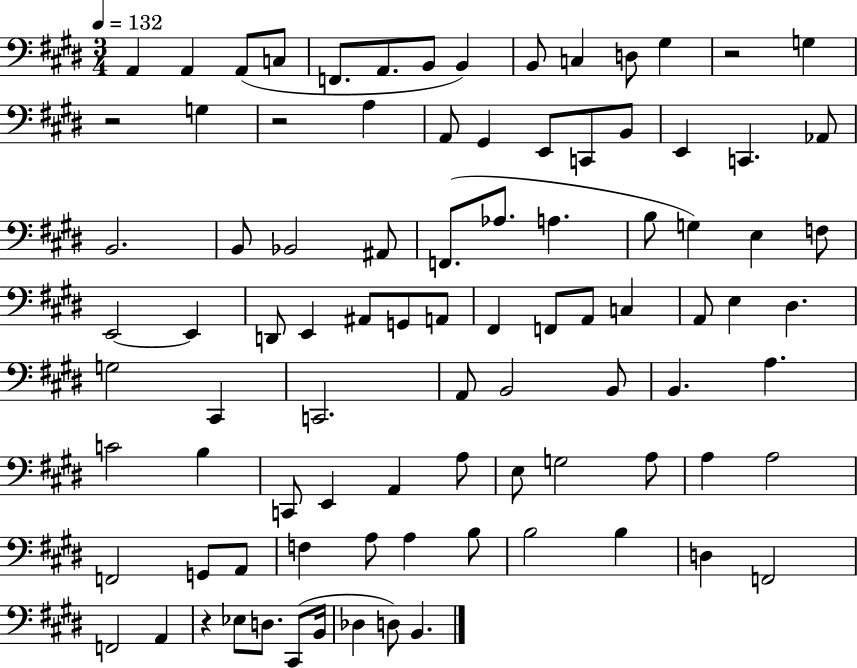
X:1
T:
M:3/4
L:1/8
Q:1/4=132
K:E clef=bass
A,,2 A,,2 (A,, =C, | =F,,3/2 A,,3/2 B,, B,,2) | B,, =C,2 =D, G,2 | z4 =G,2 |
z4 =G,2 | z4 A,2 | A,, G,,2 E,, =C,, B,, | E,,2 =C,,3 _A,, |
B,,6 | B,, _B,,4 ^A,, | (=F,,3/2 _A,3/2 =A,3 | B, =G,2) E,2 =F, |
E,,4- E,,2 | =D,, E,,2 ^A,, =G,, =A,, | F,,2 =F,, A,, =C,2 | A,, E,2 D,3 |
=G,4 C,,2 | =C,,6 | A,, B,,4 B,, | B,,3 A,3 |
=C4 B,2 | =C,, E,,2 A,,2 A, | E, =G,4 A, | A,2 A,4 |
=F,,4 =G,, A,, | =F,2 A, A,2 B, | B,4 B,2 | =D,2 =F,,4 |
=F,,4 A,,2 | z2 _E, =D,3/2 (C,, B,,/2 | _D,2 =D,) B,,3 |]